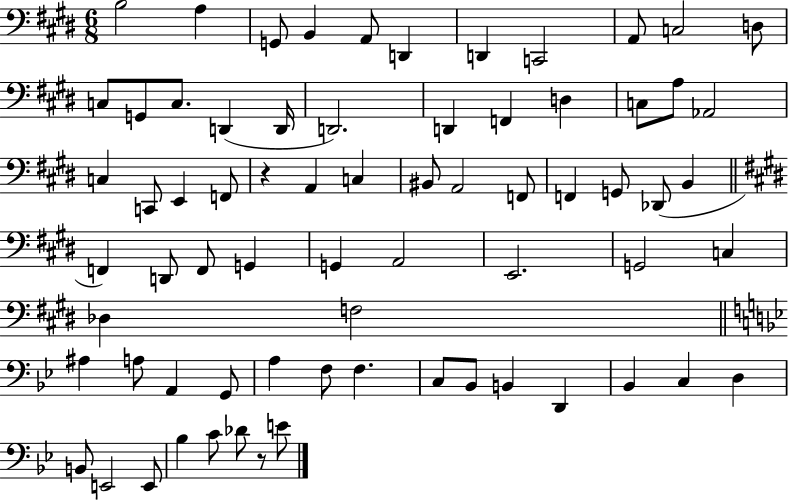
B3/h A3/q G2/e B2/q A2/e D2/q D2/q C2/h A2/e C3/h D3/e C3/e G2/e C3/e. D2/q D2/s D2/h. D2/q F2/q D3/q C3/e A3/e Ab2/h C3/q C2/e E2/q F2/e R/q A2/q C3/q B#2/e A2/h F2/e F2/q G2/e Db2/e B2/q F2/q D2/e F2/e G2/q G2/q A2/h E2/h. G2/h C3/q Db3/q F3/h A#3/q A3/e A2/q G2/e A3/q F3/e F3/q. C3/e Bb2/e B2/q D2/q Bb2/q C3/q D3/q B2/e E2/h E2/e Bb3/q C4/e Db4/e R/e E4/e